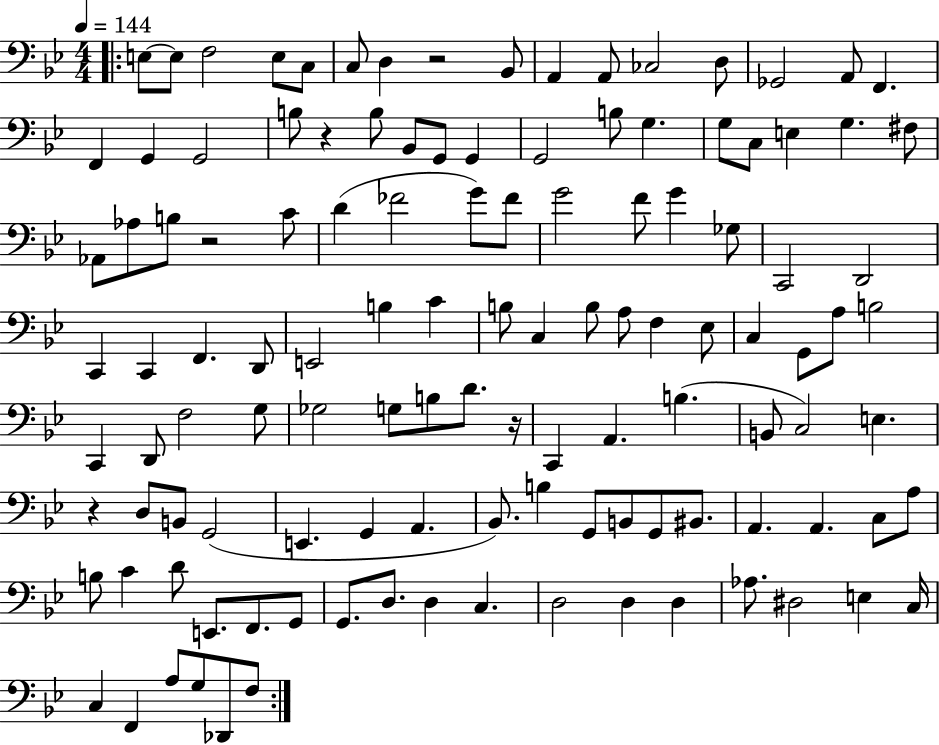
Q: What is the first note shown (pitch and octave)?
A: E3